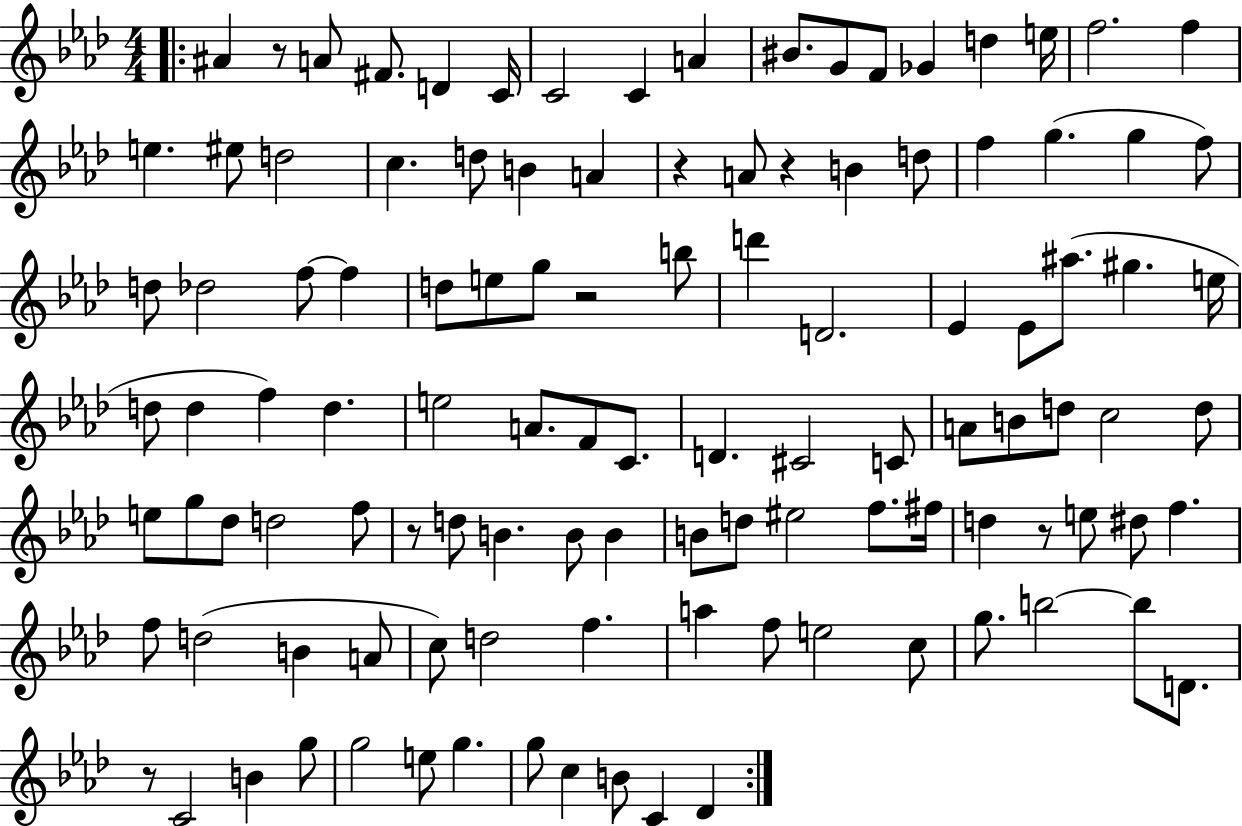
X:1
T:
M:4/4
L:1/8
K:Ab
|: ^A2 z =A ^F3/2 =D2 C/2 | C4 C2 =A2 | ^B3/2 G F _G2 =d2 =e/2 | f6 f2 |
=e3 ^e =d4 | c3 =d =B2 =A2 | z2 =A z2 =B2 =d | f2 (g3 g2 f) |
=d _d4 f- f2 | =d =e g z4 =b | =d'2 =D6 | E2 E (^a3/2 ^g3 =e/2 |
=d =d2 f2) =d3 | =e4 =A3/2 F C3/2 | =D3 ^C4 =C | =A =B =d c4 =d |
=e g d =d4 f | z =d =B3 =B =B2 | =B =d ^e4 f3/2 ^f/2 | =d2 z =e ^d f3 |
f (=d4 =B2 =A | c) =d4 f3 | =a2 f =e4 c | g3/2 =b4- =b =D3/2 |
z C4 =B2 g | g4 =e g3 | g c2 =B C2 D2 :|